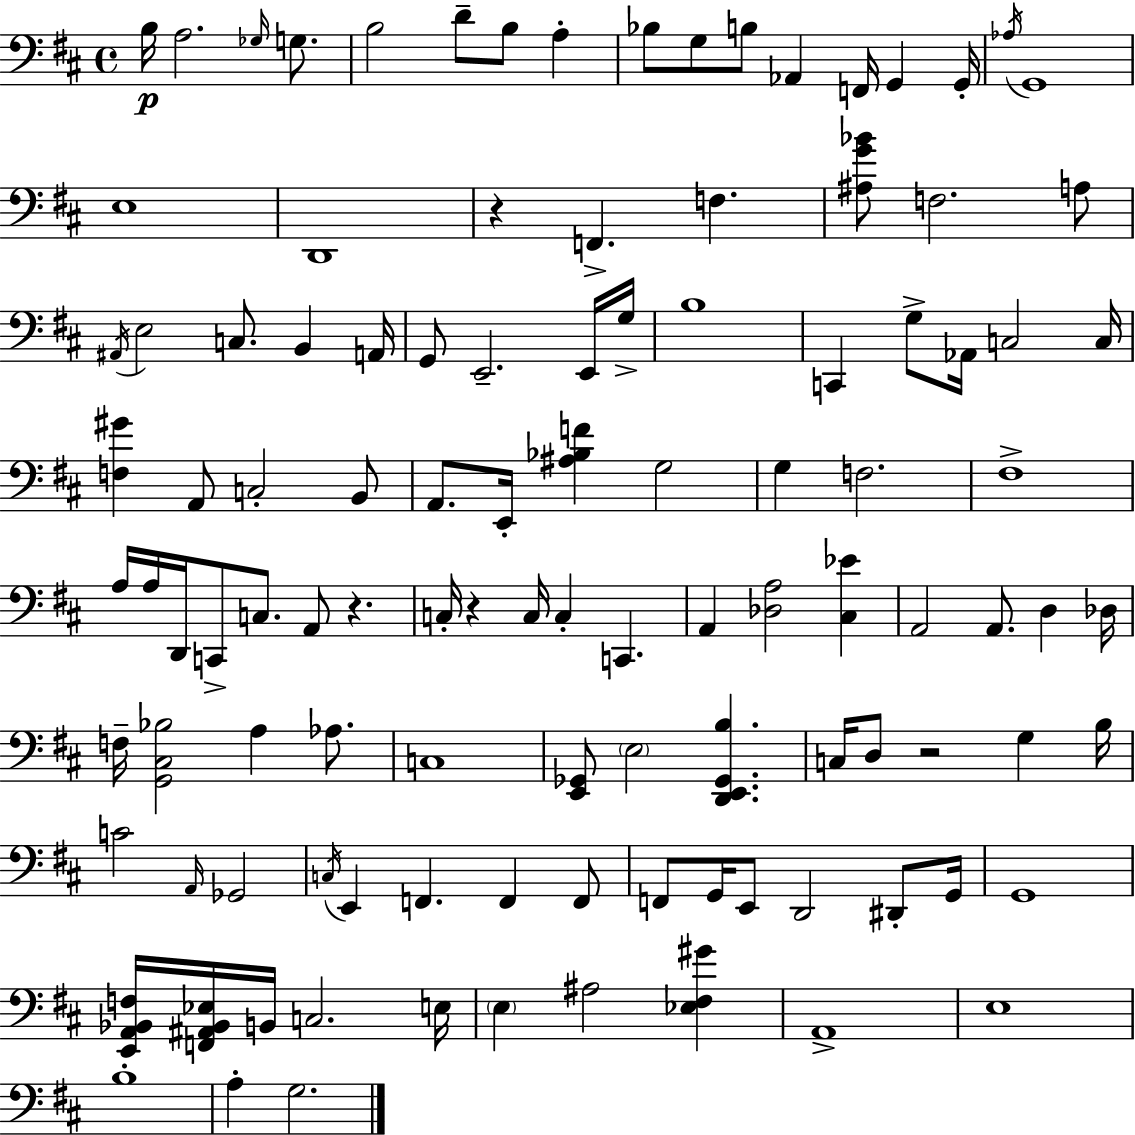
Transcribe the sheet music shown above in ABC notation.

X:1
T:
M:C
L:1/8
K:D clef=bass
!p!B,/2 A,6 {_G,/2} =G,3/2 | B,4 !tenuto!D B, .A,2 | _B, G, =B, _A,,2 =F,,/2 G,,2 .G,,/2 | {/_A,/2} G,,8 |
E,8 | D,,8 | z2 !accent!=F,,3 =F,3 | [^A,G_B] =F,6 =A, |
{/^A,,/2} E,4 =C,3/2 B,,2 =A,,/2 | G,, !tenuto!E,,6 E,,/2 !accent!G,/2 | B,8 | =C,,2 !accent!G, _A,,/2 =C,4 =C,/2 |
[=F,^G]2 A,, .=C,4 B,, | A,,3/2 .E,,/2 [^A,_B,=F]2 G,4 | G,2 =F,6 | !accent!F,8 |
A,/2 A,/2 D,,/2 !accent!=C,, =C,3/2 A,, z3 | .=C,/2 z2 =C,/2 .=C,2 =C,,3 | A,,2 [_D,A,]4 [C,_E]2 | A,,4 A,,3/2 D,2 _D,/2 |
!tenuto!=F,/2 [G,,C,_B,]4 A,2 _A,3/2 | =C,8 | [E,,_G,,] E,4 [D,,E,,_G,,B,]3 | =C,/2 D, z4 G,2 B,/2 |
=C4 {A,,/2} _G,,4 | {/=C,/2} E,,2 =F,,3 =F,,2 =F,, | =F,, G,,/2 E,, D,,4 .^D,, G,,/2 | G,,8 |
[E,,A,,_B,,=F,]/2 [=F,,^A,,_B,,_E,]/2 =B,,/2 =C,6 =E,/2 | E,2 ^A,4 [_E,F,^G]2 | !accent!A,,8 | E,8 |
.B,8 | .A,2 G,6 |]